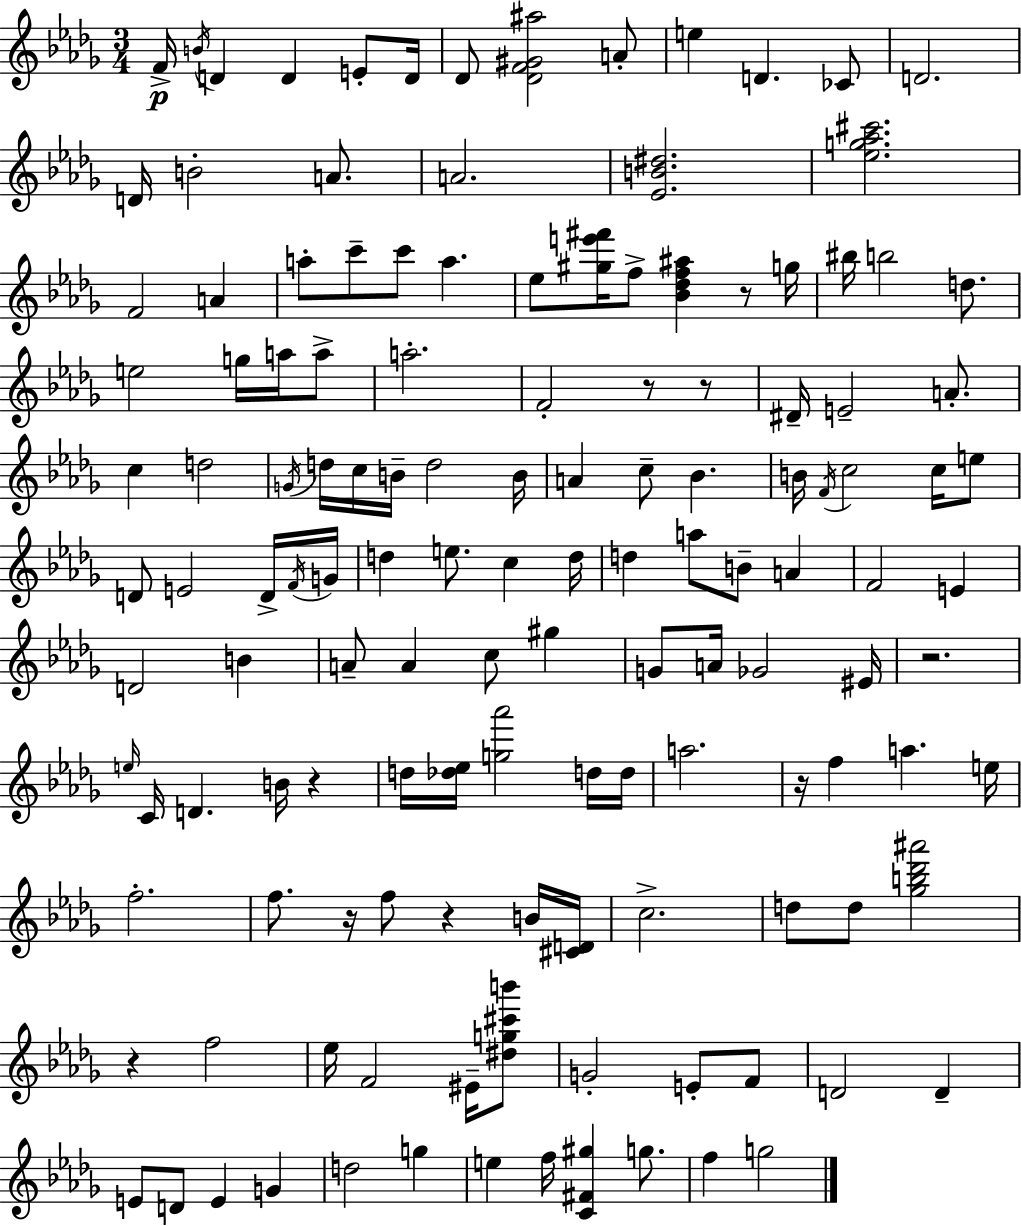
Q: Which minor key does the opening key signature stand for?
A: Bb minor